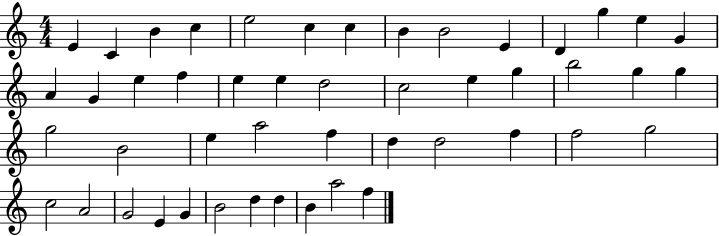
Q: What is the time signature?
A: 4/4